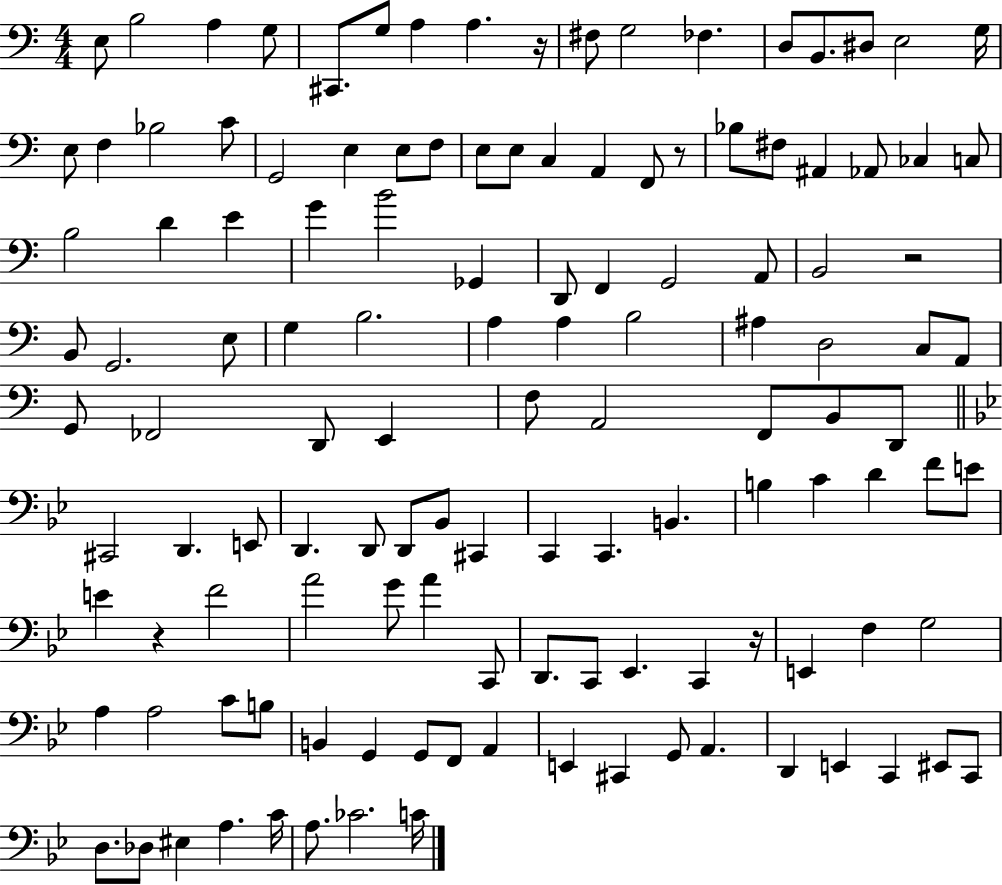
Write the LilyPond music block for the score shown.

{
  \clef bass
  \numericTimeSignature
  \time 4/4
  \key c \major
  e8 b2 a4 g8 | cis,8. g8 a4 a4. r16 | fis8 g2 fes4. | d8 b,8. dis8 e2 g16 | \break e8 f4 bes2 c'8 | g,2 e4 e8 f8 | e8 e8 c4 a,4 f,8 r8 | bes8 fis8 ais,4 aes,8 ces4 c8 | \break b2 d'4 e'4 | g'4 b'2 ges,4 | d,8 f,4 g,2 a,8 | b,2 r2 | \break b,8 g,2. e8 | g4 b2. | a4 a4 b2 | ais4 d2 c8 a,8 | \break g,8 fes,2 d,8 e,4 | f8 a,2 f,8 b,8 d,8 | \bar "||" \break \key bes \major cis,2 d,4. e,8 | d,4. d,8 d,8 bes,8 cis,4 | c,4 c,4. b,4. | b4 c'4 d'4 f'8 e'8 | \break e'4 r4 f'2 | a'2 g'8 a'4 c,8 | d,8. c,8 ees,4. c,4 r16 | e,4 f4 g2 | \break a4 a2 c'8 b8 | b,4 g,4 g,8 f,8 a,4 | e,4 cis,4 g,8 a,4. | d,4 e,4 c,4 eis,8 c,8 | \break d8. des8 eis4 a4. c'16 | a8. ces'2. c'16 | \bar "|."
}